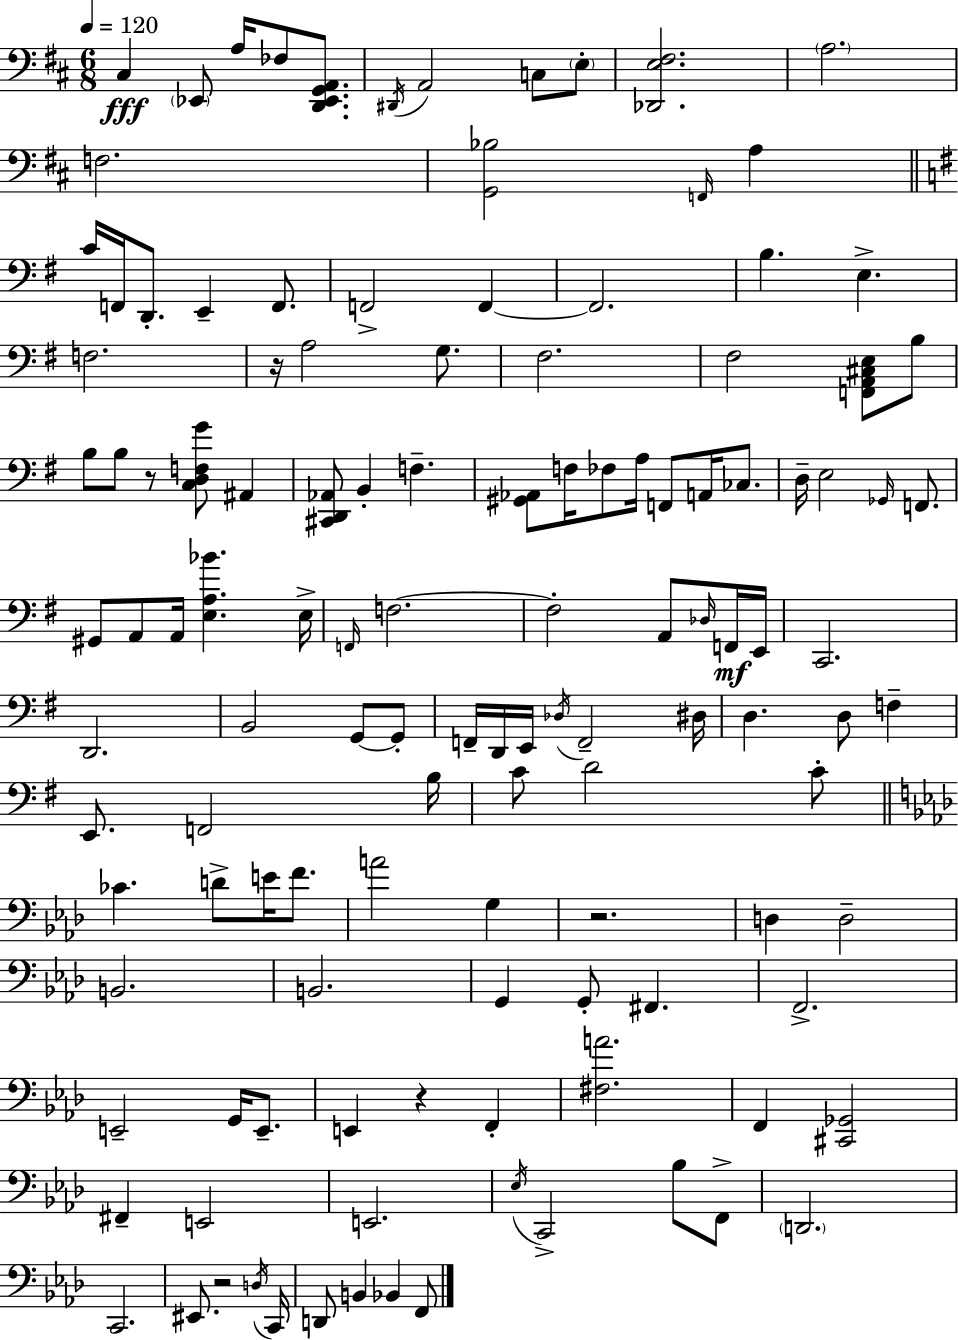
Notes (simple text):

C#3/q Eb2/e A3/s Fb3/e [D2,Eb2,G2,A2]/e. {D#2/s} A2/h C3/e E3/e [Db2,E3,F#3]/h. A3/h. F3/h. [G2,Bb3]/h {F2/s} A3/q C4/s F2/s D2/e. E2/q F2/e. F2/h F2/q F2/h. B3/q. E3/q. F3/h. R/s A3/h G3/e. F#3/h. F#3/h [F2,A2,C#3,E3]/e B3/e B3/e B3/e R/e [C3,D3,F3,G4]/e A#2/q [C#2,D2,Ab2]/e B2/q F3/q. [G#2,Ab2]/e F3/s Fb3/e A3/s F2/e A2/s Cb3/e. D3/s E3/h {Gb2/s} F2/e. G#2/e A2/e A2/s [E3,A3,Bb4]/q. E3/s {F2/s} F3/h. F3/h A2/e {Db3/s} F2/s E2/s C2/h. D2/h. B2/h G2/e G2/e F2/s D2/s E2/s {Db3/s} F2/h D#3/s D3/q. D3/e F3/q E2/e. F2/h B3/s C4/e D4/h C4/e Cb4/q. D4/e E4/s F4/e. A4/h G3/q R/h. D3/q D3/h B2/h. B2/h. G2/q G2/e F#2/q. F2/h. E2/h G2/s E2/e. E2/q R/q F2/q [F#3,A4]/h. F2/q [C#2,Gb2]/h F#2/q E2/h E2/h. {Eb3/s} C2/h Bb3/e F2/e D2/h. C2/h. E#2/e. R/h {D3/s} C2/s D2/e B2/q Bb2/q F2/e